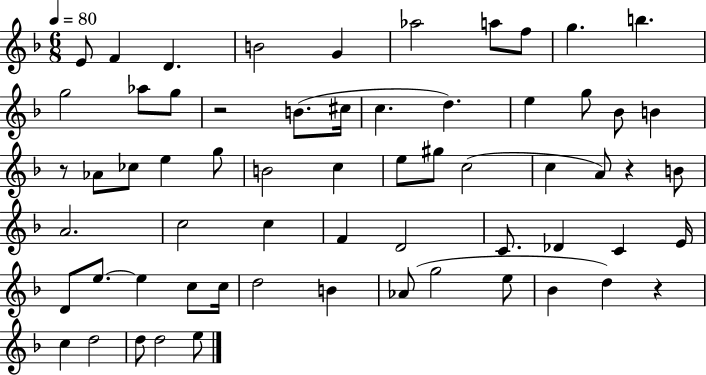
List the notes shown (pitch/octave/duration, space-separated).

E4/e F4/q D4/q. B4/h G4/q Ab5/h A5/e F5/e G5/q. B5/q. G5/h Ab5/e G5/e R/h B4/e. C#5/s C5/q. D5/q. E5/q G5/e Bb4/e B4/q R/e Ab4/e Cb5/e E5/q G5/e B4/h C5/q E5/e G#5/e C5/h C5/q A4/e R/q B4/e A4/h. C5/h C5/q F4/q D4/h C4/e. Db4/q C4/q E4/s D4/e E5/e. E5/q C5/e C5/s D5/h B4/q Ab4/e G5/h E5/e Bb4/q D5/q R/q C5/q D5/h D5/e D5/h E5/e